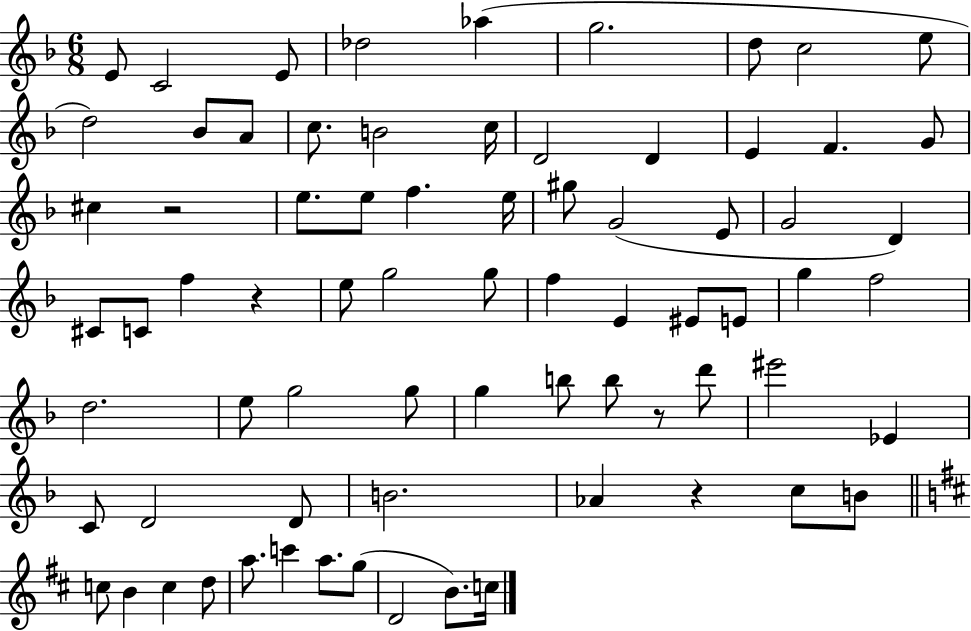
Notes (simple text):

E4/e C4/h E4/e Db5/h Ab5/q G5/h. D5/e C5/h E5/e D5/h Bb4/e A4/e C5/e. B4/h C5/s D4/h D4/q E4/q F4/q. G4/e C#5/q R/h E5/e. E5/e F5/q. E5/s G#5/e G4/h E4/e G4/h D4/q C#4/e C4/e F5/q R/q E5/e G5/h G5/e F5/q E4/q E#4/e E4/e G5/q F5/h D5/h. E5/e G5/h G5/e G5/q B5/e B5/e R/e D6/e E#6/h Eb4/q C4/e D4/h D4/e B4/h. Ab4/q R/q C5/e B4/e C5/e B4/q C5/q D5/e A5/e. C6/q A5/e. G5/e D4/h B4/e. C5/s